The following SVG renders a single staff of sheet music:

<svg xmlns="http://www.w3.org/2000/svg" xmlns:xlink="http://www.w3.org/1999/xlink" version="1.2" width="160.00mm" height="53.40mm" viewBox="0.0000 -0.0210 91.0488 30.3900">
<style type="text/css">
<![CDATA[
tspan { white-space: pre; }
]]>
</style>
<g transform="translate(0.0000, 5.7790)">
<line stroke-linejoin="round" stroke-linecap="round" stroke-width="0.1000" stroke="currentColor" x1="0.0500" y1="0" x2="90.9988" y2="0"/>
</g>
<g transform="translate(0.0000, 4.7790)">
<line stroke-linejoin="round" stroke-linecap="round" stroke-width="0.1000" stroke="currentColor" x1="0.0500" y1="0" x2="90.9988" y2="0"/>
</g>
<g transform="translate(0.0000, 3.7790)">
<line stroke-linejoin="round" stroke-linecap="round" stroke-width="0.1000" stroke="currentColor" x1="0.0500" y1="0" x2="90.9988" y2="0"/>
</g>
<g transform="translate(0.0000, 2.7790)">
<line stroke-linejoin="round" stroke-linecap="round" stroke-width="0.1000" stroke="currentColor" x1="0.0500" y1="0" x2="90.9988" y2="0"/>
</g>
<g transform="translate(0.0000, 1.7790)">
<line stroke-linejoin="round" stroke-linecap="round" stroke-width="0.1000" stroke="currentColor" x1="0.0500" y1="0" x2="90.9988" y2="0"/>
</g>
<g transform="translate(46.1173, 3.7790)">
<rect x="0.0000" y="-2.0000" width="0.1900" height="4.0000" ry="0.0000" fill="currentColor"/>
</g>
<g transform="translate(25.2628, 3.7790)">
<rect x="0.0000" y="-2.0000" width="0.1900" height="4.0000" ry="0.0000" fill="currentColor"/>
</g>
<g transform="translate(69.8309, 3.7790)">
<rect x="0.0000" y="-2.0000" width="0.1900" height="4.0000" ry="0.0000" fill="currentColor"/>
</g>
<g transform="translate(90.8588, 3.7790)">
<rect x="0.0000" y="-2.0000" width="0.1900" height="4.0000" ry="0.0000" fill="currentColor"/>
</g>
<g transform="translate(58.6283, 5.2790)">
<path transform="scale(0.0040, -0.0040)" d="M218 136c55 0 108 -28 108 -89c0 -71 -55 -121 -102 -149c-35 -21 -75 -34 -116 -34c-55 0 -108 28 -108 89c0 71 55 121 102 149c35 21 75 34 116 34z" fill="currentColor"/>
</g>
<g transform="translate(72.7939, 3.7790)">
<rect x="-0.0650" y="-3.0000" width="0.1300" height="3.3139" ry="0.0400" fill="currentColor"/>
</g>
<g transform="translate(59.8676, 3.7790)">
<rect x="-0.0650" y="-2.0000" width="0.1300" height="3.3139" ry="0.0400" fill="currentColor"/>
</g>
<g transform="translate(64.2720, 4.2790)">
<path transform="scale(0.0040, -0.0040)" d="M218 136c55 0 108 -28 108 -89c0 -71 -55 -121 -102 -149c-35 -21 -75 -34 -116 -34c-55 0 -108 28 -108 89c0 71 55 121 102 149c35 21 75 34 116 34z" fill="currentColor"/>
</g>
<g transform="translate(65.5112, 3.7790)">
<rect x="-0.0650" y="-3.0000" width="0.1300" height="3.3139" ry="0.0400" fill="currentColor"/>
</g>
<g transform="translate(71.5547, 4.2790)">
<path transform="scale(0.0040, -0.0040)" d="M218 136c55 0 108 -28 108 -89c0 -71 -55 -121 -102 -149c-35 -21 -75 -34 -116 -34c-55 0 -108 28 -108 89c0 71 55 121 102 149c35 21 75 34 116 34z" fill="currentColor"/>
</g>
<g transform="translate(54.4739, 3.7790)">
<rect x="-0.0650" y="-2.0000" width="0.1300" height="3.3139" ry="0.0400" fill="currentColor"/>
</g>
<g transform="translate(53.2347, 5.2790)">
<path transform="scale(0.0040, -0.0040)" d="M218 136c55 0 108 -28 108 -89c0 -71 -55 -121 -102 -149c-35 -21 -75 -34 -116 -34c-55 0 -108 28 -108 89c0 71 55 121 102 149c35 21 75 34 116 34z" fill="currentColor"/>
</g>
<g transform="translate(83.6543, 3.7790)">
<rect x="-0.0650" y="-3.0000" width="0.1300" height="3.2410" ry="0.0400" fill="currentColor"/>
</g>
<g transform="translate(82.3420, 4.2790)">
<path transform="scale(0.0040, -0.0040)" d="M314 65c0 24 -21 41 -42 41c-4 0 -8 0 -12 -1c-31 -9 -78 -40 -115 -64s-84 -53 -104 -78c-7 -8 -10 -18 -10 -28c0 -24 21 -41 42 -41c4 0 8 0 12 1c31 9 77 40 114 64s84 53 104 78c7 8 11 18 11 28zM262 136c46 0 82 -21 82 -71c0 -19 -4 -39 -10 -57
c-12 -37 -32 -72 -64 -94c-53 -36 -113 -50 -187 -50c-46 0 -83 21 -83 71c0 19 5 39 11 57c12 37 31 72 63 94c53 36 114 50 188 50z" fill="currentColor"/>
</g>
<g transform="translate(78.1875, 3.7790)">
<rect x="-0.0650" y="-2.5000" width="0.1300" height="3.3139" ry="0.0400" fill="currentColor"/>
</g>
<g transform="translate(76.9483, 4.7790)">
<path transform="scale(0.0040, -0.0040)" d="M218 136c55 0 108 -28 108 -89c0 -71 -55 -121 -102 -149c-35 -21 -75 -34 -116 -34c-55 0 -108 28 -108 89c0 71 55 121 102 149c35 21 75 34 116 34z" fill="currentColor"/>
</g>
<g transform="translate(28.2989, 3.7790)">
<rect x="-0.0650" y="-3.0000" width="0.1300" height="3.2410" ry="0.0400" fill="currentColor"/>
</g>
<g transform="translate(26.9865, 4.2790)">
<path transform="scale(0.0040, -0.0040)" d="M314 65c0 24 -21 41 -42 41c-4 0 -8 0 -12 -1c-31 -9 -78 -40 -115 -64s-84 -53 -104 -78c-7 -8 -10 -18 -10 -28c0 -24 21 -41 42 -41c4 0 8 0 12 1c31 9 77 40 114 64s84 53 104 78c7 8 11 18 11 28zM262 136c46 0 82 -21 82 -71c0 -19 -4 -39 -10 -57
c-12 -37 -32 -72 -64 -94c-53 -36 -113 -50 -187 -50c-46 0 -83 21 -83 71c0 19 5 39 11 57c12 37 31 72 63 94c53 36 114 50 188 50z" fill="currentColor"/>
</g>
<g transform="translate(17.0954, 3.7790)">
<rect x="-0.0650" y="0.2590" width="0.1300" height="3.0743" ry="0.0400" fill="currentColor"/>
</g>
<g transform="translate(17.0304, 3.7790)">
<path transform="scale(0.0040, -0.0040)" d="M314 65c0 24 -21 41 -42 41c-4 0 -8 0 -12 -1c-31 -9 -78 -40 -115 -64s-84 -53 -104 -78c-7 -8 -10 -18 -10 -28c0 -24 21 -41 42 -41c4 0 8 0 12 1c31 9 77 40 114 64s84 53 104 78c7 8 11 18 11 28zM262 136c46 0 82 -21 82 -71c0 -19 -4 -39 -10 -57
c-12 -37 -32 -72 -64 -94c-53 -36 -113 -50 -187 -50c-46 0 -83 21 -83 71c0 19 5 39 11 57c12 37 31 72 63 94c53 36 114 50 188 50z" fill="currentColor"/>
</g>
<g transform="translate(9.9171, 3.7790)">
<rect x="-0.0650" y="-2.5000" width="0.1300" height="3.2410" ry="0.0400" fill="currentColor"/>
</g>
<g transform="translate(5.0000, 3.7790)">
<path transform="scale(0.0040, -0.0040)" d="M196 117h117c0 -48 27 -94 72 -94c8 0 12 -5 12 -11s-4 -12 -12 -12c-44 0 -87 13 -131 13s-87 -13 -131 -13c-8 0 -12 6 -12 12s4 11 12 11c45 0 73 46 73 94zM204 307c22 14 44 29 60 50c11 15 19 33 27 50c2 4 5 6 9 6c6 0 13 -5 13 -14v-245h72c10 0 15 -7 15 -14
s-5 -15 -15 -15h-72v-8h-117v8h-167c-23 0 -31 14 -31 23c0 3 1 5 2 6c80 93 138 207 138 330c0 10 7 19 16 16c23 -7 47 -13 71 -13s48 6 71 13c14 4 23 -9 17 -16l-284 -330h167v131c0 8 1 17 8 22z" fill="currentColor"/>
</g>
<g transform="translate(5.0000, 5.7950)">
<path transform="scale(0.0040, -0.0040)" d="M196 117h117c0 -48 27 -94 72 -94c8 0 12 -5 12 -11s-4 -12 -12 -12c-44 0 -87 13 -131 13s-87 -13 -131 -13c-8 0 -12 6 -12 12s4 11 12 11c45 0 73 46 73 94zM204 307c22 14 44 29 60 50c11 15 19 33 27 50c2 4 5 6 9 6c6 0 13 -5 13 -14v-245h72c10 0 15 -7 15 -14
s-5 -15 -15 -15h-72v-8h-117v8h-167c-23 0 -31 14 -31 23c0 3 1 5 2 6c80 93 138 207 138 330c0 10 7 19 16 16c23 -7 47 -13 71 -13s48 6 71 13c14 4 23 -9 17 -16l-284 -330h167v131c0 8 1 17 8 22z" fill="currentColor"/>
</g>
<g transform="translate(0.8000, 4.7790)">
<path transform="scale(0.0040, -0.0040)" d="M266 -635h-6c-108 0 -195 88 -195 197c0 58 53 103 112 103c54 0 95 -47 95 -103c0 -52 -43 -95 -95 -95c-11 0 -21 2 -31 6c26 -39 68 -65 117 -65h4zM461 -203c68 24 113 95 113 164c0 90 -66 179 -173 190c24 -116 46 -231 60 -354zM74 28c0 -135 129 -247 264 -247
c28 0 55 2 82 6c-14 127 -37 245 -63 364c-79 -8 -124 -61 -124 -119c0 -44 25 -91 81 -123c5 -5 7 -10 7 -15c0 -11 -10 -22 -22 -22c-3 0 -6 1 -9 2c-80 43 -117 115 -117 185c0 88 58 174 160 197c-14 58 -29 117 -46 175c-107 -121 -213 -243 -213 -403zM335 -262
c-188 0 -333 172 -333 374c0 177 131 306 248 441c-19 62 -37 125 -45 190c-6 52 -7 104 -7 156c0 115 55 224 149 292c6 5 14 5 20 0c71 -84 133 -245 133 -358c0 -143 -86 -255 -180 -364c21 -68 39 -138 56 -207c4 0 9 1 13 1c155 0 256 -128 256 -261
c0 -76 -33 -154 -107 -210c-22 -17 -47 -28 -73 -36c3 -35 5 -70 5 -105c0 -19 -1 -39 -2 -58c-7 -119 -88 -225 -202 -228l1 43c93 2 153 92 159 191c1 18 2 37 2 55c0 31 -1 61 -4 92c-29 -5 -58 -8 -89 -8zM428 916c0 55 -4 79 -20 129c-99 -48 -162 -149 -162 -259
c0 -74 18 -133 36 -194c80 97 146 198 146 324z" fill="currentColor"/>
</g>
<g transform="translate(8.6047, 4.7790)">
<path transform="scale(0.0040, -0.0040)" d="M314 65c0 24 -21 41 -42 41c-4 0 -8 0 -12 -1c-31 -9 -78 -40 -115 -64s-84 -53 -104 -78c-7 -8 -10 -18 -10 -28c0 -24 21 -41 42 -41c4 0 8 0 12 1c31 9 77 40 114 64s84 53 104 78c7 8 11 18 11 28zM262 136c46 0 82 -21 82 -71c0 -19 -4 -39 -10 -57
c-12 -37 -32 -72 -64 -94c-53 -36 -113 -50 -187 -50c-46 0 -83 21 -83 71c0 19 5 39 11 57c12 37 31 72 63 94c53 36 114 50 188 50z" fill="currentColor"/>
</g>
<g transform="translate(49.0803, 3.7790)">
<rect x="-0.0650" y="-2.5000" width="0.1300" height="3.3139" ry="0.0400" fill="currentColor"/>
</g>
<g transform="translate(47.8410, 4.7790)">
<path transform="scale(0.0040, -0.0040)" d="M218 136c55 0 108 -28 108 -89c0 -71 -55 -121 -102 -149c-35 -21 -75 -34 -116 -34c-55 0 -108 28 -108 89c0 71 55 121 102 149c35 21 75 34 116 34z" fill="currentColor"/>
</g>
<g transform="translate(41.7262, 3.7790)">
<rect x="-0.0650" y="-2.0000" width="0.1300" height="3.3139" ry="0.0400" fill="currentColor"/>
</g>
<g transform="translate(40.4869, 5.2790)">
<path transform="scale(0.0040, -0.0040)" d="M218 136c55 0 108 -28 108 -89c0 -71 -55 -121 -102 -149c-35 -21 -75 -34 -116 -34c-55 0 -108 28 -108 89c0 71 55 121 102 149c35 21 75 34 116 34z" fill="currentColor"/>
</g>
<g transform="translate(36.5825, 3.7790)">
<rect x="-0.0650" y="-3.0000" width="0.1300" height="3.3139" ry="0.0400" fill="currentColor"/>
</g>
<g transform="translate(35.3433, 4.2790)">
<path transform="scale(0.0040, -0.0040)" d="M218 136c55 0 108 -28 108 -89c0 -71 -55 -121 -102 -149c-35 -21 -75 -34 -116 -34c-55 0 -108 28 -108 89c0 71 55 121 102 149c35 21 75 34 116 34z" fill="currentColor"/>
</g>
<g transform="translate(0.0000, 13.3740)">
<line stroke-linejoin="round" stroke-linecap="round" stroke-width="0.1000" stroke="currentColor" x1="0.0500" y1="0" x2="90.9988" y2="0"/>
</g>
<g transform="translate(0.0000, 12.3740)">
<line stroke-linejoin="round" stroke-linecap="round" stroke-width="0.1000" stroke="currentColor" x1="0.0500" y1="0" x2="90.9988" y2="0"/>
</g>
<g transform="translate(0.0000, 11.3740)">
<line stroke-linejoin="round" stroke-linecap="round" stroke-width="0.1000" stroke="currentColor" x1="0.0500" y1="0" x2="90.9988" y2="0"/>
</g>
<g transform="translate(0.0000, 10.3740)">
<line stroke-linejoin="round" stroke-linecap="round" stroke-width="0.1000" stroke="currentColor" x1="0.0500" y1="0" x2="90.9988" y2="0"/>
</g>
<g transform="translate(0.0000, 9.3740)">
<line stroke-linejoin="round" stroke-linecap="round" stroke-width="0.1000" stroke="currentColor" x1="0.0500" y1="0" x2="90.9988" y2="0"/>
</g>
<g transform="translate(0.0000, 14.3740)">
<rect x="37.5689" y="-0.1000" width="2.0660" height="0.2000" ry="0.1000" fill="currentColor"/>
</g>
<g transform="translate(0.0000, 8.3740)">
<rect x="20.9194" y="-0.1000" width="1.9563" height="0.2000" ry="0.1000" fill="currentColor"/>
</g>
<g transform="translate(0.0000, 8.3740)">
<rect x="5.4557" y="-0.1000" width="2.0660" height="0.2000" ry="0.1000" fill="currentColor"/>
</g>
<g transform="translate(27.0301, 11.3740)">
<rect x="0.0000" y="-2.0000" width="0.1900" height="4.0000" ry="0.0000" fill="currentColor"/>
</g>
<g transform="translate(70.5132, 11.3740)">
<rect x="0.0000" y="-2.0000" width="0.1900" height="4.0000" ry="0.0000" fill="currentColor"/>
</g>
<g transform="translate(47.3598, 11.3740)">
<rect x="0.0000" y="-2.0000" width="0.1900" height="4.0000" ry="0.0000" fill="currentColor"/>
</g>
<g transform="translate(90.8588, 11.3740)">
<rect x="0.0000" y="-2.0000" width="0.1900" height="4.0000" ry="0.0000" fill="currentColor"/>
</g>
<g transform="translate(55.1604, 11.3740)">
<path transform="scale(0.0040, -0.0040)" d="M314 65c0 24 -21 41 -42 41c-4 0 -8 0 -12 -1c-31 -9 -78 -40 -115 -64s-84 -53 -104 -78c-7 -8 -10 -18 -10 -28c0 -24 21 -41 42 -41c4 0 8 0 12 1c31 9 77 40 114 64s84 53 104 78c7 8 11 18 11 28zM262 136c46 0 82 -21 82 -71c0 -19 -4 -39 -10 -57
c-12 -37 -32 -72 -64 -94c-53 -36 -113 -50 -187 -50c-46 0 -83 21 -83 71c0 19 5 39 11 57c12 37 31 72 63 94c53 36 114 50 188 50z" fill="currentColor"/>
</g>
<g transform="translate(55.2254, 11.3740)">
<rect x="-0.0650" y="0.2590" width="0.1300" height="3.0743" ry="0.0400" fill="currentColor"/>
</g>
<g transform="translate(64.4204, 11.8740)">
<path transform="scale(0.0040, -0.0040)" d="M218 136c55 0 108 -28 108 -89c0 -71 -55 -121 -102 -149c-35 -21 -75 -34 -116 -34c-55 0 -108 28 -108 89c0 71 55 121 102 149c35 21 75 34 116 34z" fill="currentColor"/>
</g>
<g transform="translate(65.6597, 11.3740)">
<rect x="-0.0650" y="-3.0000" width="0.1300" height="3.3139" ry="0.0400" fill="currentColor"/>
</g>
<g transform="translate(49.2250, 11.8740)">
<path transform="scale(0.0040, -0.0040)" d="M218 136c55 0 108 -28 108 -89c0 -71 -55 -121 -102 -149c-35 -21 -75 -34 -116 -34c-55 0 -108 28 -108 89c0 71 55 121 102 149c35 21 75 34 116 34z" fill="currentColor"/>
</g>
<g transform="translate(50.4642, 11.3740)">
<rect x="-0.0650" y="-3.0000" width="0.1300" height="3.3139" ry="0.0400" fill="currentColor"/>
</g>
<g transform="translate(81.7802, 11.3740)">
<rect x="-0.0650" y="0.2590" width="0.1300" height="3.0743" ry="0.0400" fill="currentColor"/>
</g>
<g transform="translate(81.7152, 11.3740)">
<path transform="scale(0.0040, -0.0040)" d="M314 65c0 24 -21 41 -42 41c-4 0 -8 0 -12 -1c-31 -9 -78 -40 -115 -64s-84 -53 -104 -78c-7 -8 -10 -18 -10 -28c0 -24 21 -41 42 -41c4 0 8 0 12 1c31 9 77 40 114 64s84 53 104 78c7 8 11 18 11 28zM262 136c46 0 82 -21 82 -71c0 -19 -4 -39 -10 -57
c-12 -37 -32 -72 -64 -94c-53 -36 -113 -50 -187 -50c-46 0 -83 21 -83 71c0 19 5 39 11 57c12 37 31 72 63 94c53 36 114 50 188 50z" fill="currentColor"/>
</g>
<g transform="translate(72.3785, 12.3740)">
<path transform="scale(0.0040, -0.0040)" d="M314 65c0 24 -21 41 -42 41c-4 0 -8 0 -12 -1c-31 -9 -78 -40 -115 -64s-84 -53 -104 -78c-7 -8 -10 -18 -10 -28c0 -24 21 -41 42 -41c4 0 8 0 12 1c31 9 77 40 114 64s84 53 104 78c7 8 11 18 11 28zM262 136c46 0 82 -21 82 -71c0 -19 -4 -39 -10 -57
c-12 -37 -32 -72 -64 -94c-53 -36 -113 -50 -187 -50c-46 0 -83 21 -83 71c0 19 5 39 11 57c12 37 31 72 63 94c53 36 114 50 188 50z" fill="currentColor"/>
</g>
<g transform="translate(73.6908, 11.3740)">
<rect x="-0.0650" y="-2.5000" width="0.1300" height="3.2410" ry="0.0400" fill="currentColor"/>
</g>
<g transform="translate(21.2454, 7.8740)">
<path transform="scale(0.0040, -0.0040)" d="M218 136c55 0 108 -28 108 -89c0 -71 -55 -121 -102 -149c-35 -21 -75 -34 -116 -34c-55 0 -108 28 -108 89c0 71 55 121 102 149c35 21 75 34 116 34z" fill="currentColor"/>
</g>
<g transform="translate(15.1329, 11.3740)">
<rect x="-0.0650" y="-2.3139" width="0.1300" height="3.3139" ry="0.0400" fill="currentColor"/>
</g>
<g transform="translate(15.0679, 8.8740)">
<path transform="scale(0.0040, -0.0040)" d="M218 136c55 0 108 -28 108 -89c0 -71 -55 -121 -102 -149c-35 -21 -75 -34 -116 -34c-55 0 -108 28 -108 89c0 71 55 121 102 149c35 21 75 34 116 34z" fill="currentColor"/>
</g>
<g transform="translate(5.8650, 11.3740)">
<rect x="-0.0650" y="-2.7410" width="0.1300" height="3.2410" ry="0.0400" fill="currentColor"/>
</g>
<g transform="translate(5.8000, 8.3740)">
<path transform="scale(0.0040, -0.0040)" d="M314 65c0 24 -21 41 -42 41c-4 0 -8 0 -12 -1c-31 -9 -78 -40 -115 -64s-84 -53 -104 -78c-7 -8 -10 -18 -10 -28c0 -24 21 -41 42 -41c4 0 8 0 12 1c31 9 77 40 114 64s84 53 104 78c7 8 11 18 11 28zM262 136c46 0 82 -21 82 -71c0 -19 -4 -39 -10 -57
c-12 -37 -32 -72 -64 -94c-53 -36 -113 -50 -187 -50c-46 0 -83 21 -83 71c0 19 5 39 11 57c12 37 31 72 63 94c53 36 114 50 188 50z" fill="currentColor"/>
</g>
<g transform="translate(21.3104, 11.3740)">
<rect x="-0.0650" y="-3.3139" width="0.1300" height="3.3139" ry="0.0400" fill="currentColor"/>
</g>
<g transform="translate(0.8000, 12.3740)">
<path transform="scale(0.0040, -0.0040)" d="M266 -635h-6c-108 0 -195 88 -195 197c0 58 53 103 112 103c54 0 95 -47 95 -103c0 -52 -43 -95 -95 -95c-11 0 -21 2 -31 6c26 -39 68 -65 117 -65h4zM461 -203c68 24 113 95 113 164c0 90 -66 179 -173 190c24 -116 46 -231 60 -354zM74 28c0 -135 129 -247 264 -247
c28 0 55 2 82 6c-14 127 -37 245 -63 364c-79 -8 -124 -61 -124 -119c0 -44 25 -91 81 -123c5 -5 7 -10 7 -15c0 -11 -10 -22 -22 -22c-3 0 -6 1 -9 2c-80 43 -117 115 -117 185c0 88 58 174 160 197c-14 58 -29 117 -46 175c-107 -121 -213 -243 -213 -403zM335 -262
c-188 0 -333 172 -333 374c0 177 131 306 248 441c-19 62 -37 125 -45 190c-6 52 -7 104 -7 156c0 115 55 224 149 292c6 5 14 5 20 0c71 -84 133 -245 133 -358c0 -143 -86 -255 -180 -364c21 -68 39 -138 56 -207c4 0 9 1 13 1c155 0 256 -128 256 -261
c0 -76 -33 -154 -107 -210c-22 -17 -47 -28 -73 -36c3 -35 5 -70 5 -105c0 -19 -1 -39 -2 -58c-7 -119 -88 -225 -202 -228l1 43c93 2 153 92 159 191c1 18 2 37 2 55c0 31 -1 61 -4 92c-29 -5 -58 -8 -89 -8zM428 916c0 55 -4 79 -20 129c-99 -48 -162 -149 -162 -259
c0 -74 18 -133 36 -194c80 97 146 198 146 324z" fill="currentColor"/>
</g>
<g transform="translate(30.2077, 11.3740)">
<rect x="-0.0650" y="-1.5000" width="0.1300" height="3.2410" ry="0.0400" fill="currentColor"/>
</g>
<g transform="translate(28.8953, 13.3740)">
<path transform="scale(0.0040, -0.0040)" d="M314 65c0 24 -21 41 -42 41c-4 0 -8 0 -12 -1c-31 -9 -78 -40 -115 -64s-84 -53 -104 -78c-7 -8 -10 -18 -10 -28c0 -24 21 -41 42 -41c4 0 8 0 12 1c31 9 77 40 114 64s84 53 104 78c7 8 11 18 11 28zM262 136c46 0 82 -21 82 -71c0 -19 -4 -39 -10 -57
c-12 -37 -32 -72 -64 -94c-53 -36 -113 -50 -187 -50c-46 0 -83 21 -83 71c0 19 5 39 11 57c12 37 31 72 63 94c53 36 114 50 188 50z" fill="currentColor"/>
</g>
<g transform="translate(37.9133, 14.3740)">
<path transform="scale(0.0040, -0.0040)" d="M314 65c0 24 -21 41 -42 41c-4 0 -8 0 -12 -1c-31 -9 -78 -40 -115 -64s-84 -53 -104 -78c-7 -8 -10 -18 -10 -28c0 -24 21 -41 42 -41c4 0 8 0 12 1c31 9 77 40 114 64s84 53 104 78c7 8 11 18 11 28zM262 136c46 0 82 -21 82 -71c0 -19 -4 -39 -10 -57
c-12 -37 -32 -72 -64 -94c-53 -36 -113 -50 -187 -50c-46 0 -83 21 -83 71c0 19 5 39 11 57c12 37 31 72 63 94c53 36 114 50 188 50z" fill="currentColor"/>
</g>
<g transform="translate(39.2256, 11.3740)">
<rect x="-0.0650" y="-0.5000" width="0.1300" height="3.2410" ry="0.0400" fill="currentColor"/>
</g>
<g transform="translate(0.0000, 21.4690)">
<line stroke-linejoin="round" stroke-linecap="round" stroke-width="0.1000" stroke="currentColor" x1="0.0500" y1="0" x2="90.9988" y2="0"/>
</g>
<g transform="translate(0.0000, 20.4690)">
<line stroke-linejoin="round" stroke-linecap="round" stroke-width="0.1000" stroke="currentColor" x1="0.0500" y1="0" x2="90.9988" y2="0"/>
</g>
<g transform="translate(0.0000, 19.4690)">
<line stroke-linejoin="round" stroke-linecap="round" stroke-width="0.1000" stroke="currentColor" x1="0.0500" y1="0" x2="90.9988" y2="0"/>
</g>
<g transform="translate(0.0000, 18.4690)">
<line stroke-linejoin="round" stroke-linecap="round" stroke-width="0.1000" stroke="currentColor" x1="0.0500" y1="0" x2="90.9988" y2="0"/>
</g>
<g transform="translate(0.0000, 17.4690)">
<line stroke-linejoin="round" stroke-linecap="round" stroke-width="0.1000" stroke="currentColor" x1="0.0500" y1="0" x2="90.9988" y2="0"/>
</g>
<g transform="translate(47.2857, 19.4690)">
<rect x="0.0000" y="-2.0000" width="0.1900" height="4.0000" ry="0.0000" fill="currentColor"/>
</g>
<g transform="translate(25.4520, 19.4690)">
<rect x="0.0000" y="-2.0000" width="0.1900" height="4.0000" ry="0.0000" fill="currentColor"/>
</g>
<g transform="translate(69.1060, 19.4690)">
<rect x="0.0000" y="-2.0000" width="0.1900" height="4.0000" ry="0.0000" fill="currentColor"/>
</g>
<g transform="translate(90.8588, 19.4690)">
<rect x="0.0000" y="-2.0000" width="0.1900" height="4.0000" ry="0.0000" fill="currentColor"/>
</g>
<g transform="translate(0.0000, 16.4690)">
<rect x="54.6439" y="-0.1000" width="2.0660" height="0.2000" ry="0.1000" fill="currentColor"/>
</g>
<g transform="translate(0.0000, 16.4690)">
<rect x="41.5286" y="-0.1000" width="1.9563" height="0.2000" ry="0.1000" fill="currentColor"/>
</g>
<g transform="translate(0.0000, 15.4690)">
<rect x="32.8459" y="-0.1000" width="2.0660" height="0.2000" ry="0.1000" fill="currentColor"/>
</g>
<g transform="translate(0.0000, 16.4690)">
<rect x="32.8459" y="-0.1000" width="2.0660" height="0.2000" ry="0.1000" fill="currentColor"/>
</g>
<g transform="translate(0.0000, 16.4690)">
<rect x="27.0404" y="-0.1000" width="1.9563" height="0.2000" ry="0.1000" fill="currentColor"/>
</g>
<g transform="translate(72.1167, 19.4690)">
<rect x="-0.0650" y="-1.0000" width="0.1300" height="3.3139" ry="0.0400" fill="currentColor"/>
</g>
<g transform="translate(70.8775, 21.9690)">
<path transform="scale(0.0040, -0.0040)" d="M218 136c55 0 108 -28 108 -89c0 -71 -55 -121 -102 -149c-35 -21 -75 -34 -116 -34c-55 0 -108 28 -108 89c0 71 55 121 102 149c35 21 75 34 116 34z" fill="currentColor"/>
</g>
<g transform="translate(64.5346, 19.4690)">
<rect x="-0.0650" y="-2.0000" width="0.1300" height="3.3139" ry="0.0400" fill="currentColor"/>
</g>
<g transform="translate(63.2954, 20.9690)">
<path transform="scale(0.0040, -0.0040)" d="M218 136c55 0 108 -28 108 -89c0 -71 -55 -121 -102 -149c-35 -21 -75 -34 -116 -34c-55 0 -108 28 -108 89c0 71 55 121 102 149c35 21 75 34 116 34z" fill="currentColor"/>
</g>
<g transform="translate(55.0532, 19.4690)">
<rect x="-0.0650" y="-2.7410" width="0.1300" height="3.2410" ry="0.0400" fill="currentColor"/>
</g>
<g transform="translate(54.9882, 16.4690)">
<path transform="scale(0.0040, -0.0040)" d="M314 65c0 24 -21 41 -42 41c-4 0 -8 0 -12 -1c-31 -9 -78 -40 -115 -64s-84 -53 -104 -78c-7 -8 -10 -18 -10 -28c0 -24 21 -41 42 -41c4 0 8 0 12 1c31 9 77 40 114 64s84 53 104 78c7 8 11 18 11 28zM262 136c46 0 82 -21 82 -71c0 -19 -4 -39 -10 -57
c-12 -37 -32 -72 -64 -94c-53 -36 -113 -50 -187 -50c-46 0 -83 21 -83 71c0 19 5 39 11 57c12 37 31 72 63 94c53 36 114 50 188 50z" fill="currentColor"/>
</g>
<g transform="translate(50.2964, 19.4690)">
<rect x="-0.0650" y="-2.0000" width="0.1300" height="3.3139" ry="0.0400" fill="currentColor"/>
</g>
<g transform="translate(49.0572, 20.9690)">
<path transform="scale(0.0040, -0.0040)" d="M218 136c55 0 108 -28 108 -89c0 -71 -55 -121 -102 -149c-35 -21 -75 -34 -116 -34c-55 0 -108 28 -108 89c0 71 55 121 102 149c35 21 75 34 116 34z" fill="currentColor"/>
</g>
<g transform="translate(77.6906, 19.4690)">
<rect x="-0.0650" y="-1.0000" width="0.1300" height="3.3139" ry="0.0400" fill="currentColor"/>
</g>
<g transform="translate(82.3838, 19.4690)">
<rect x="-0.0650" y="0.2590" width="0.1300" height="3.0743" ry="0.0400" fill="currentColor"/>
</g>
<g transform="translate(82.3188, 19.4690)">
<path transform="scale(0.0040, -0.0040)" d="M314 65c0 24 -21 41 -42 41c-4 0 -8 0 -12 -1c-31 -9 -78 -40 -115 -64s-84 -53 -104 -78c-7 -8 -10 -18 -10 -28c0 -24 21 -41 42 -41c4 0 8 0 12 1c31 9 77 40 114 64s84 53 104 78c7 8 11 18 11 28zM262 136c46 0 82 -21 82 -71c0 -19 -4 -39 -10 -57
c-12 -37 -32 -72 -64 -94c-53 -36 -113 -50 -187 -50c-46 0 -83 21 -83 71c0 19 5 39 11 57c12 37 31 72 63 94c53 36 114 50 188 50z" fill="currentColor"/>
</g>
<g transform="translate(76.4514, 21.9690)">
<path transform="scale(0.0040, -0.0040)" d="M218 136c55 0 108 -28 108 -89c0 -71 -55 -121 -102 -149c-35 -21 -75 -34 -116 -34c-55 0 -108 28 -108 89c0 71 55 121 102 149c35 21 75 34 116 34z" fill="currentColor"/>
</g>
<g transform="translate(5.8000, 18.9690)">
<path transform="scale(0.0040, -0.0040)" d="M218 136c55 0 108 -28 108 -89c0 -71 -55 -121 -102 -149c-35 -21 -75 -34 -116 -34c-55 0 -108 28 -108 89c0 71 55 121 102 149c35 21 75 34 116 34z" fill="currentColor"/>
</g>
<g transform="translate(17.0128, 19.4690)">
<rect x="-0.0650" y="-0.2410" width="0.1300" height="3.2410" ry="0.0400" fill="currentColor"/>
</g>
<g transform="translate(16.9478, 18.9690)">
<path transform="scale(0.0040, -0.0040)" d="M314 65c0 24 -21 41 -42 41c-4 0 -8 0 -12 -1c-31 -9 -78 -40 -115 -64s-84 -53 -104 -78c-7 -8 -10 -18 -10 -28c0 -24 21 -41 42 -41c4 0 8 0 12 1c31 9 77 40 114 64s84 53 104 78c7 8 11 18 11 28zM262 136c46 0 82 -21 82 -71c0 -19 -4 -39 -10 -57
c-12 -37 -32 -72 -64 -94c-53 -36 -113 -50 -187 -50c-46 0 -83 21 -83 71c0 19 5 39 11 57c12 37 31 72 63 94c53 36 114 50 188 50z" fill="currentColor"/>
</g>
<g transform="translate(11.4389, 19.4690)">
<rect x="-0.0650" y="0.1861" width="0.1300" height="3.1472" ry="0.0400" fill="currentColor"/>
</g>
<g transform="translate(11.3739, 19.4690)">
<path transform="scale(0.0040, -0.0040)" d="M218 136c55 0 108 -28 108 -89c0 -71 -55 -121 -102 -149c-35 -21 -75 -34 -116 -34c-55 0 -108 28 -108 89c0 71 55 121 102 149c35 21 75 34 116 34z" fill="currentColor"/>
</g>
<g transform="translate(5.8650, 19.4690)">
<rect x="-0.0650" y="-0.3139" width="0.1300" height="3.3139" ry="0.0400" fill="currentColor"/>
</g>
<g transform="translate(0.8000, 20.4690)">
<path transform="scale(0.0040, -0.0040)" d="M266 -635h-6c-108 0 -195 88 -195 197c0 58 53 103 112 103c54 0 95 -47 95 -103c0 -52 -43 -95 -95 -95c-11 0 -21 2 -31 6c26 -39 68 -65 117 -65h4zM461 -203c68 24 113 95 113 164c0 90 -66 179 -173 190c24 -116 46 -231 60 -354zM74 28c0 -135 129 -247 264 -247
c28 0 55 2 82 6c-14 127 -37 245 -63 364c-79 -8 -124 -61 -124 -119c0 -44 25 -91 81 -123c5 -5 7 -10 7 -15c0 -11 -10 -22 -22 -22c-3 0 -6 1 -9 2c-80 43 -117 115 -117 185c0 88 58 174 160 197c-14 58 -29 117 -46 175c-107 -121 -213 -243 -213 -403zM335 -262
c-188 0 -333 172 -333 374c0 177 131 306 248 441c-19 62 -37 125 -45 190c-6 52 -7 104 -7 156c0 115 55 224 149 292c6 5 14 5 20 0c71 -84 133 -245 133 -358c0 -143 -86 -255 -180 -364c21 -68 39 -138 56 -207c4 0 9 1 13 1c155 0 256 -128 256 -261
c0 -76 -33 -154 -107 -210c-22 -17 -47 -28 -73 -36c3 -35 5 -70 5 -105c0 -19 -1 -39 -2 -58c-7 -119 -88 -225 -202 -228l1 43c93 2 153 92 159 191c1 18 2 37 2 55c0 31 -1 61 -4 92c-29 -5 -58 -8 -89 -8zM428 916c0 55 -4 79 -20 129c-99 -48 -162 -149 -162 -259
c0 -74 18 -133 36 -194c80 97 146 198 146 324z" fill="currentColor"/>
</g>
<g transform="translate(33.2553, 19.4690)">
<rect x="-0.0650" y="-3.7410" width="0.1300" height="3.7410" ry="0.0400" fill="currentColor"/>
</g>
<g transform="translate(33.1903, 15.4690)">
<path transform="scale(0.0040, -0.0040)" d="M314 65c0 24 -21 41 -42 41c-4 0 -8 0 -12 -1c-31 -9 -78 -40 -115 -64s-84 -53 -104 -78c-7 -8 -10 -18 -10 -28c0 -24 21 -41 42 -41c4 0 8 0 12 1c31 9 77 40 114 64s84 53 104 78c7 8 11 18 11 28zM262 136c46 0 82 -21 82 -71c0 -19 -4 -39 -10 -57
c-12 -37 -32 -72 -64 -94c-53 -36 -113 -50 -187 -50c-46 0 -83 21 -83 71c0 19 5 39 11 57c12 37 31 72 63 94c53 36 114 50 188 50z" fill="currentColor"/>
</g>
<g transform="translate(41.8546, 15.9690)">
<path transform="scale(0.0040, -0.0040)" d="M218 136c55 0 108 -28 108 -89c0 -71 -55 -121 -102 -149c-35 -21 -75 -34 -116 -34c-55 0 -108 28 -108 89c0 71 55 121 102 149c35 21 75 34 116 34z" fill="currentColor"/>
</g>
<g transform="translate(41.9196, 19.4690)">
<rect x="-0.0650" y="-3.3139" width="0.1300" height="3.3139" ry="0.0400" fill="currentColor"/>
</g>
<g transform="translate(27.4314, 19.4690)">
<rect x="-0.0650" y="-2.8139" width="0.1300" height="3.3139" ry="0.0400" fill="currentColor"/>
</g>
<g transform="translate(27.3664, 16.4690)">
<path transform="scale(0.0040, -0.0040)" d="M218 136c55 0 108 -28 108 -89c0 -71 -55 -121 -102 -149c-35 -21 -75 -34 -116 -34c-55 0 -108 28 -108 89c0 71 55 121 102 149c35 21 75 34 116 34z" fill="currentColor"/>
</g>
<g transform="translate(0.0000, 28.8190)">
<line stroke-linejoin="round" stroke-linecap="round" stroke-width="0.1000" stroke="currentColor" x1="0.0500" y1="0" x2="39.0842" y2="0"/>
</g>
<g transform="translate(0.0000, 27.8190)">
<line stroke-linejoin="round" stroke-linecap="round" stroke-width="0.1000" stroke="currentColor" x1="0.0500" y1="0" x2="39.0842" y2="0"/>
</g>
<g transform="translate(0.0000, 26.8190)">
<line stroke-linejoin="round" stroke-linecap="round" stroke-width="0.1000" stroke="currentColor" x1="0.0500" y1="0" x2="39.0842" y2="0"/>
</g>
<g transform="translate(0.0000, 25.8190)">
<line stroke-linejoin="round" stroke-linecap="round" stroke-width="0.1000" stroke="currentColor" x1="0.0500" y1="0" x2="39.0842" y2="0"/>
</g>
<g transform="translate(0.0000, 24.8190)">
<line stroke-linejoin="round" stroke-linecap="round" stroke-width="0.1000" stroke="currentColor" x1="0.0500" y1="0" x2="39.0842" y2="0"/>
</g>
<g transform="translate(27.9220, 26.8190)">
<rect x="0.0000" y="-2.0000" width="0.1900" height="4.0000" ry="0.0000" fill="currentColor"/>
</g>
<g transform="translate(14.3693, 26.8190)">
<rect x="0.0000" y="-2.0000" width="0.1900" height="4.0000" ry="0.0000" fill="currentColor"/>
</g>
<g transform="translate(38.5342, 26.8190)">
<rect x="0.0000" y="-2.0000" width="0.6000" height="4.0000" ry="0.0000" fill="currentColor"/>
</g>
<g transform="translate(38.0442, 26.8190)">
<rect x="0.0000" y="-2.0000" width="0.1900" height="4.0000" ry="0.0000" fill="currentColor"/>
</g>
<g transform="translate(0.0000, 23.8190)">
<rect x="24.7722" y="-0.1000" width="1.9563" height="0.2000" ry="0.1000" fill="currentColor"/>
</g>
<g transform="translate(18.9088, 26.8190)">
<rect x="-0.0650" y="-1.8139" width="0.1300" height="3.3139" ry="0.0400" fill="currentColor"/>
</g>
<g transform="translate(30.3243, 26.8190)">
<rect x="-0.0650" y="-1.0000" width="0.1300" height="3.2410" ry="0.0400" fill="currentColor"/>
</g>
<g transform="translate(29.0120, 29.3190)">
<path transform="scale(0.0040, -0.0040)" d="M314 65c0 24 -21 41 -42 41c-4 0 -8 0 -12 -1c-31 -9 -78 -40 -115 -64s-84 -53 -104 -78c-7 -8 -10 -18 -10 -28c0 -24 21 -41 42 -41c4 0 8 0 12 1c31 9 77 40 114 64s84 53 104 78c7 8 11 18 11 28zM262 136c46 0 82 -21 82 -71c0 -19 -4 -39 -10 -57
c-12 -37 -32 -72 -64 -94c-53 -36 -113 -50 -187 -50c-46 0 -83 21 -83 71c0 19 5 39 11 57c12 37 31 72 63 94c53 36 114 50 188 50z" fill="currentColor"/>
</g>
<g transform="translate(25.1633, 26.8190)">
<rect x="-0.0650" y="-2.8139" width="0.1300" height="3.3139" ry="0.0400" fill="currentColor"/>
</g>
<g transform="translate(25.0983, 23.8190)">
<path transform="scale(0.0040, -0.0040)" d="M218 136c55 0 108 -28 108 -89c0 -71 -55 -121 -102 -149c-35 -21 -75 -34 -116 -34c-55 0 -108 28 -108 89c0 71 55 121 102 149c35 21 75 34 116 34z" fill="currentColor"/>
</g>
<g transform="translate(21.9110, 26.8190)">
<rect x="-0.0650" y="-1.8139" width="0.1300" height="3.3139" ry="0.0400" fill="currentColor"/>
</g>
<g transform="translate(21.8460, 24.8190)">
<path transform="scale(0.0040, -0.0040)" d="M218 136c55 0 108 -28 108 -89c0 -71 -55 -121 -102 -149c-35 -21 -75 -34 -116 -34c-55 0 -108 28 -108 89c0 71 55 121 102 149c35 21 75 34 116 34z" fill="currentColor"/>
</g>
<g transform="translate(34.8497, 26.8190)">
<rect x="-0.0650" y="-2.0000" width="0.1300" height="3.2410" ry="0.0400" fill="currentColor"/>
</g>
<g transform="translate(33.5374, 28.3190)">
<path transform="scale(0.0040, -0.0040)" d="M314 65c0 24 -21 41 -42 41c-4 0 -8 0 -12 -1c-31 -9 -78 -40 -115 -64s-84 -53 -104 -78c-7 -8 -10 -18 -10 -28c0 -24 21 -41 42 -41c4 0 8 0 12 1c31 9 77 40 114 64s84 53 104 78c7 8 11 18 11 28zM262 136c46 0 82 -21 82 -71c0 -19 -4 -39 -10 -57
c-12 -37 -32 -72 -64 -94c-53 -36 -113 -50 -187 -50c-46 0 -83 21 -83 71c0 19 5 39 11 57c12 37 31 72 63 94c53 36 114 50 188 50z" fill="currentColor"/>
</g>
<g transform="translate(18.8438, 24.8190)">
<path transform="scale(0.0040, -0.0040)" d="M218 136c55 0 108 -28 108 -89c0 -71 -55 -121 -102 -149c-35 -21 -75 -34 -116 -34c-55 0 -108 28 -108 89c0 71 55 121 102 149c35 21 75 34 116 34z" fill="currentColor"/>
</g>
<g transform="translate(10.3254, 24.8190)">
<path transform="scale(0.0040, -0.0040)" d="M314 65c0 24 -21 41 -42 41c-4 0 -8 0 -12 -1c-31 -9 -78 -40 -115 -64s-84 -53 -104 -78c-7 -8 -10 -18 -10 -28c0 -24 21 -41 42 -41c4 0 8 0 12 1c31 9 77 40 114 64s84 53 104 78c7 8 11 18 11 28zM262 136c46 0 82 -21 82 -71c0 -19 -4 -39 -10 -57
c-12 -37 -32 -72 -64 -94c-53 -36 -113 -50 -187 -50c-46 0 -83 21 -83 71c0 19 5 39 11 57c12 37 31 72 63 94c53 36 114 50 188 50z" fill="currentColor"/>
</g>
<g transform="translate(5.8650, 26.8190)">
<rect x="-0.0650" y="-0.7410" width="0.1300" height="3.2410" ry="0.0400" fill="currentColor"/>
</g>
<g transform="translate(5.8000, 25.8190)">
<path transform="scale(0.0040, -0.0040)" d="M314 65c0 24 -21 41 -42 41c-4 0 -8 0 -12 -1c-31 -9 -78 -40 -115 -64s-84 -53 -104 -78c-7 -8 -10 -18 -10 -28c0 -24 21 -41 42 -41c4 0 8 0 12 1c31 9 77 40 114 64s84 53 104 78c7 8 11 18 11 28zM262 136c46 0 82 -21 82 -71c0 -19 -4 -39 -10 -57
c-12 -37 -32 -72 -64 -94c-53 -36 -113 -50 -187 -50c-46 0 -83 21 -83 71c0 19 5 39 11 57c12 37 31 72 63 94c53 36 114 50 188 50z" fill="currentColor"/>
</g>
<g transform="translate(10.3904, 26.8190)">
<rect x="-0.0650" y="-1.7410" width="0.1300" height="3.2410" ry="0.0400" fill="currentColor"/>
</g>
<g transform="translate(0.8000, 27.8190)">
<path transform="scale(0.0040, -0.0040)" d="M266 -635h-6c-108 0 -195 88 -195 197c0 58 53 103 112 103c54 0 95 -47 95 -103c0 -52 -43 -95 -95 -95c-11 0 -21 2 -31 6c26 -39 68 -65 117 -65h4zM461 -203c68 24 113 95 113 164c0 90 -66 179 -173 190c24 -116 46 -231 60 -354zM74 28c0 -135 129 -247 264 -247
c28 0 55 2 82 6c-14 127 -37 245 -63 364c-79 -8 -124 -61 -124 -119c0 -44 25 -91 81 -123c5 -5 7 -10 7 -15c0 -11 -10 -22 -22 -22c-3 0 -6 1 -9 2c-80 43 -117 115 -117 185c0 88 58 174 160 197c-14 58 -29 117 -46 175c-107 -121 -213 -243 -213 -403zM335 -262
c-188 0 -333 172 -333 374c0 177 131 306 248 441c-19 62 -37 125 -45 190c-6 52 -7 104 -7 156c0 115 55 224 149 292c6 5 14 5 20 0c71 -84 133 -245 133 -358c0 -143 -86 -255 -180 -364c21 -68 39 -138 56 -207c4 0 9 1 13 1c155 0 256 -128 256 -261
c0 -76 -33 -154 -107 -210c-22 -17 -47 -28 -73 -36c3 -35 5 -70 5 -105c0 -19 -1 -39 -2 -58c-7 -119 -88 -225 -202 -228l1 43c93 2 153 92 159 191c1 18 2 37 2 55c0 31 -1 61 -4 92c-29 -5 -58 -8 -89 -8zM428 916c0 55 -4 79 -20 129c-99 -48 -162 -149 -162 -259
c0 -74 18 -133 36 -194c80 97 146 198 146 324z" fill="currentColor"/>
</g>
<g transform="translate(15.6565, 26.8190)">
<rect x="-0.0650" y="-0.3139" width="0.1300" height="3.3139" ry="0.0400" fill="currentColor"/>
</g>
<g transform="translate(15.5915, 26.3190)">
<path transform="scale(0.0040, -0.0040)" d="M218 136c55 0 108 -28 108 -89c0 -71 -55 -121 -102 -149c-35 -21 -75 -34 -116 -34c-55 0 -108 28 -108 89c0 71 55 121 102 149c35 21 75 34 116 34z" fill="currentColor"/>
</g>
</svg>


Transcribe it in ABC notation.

X:1
T:
M:4/4
L:1/8
K:C
G4 B4 | A4 A2 F2 | G2 F2 F2 A2 | A2 G2 A4 |
a4 g2 b2 | E4 C4 | A2 B4 A2 | G4 B4 |
c2 B2 c4 | a2 c'4 b2 | F2 a4 F2 | D2 D2 B4 |
d4 f4 | c2 f2 f2 a2 | D4 F4 |]